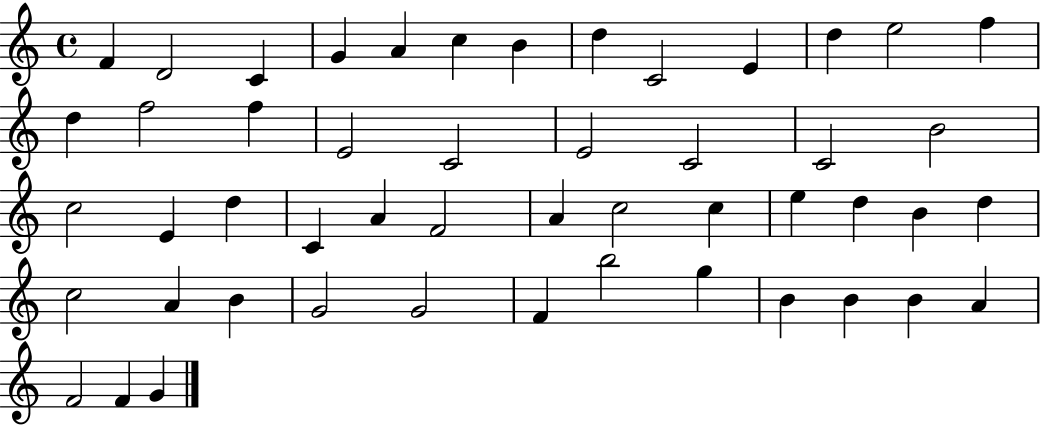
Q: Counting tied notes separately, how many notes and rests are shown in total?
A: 50